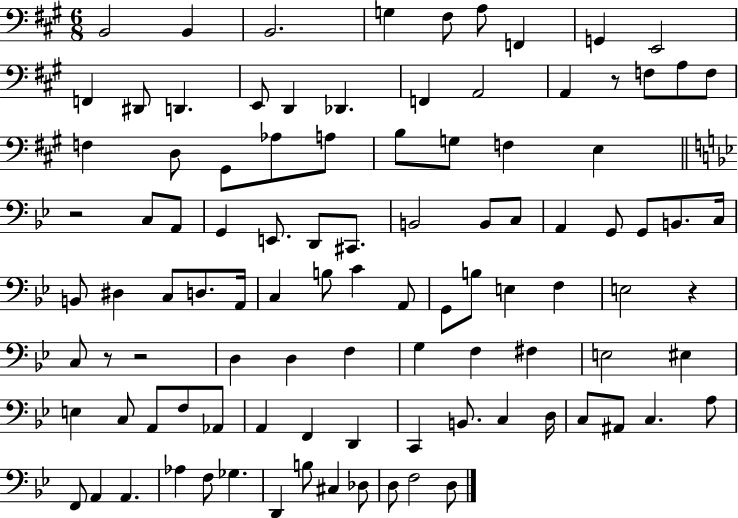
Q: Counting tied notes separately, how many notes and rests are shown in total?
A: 101